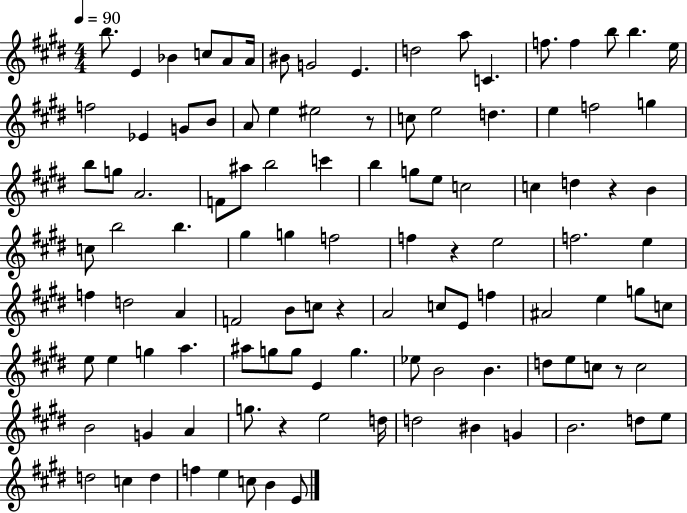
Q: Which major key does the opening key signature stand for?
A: E major